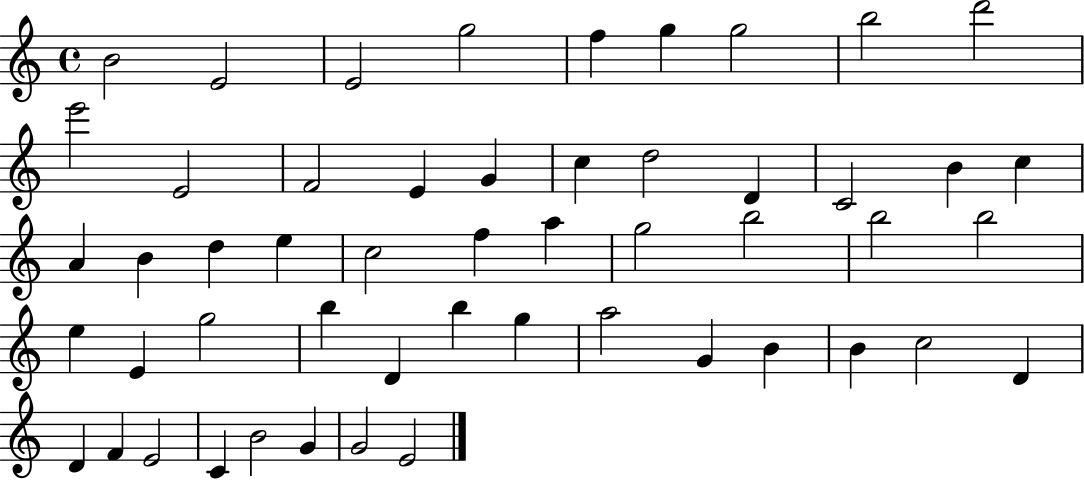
B4/h E4/h E4/h G5/h F5/q G5/q G5/h B5/h D6/h E6/h E4/h F4/h E4/q G4/q C5/q D5/h D4/q C4/h B4/q C5/q A4/q B4/q D5/q E5/q C5/h F5/q A5/q G5/h B5/h B5/h B5/h E5/q E4/q G5/h B5/q D4/q B5/q G5/q A5/h G4/q B4/q B4/q C5/h D4/q D4/q F4/q E4/h C4/q B4/h G4/q G4/h E4/h